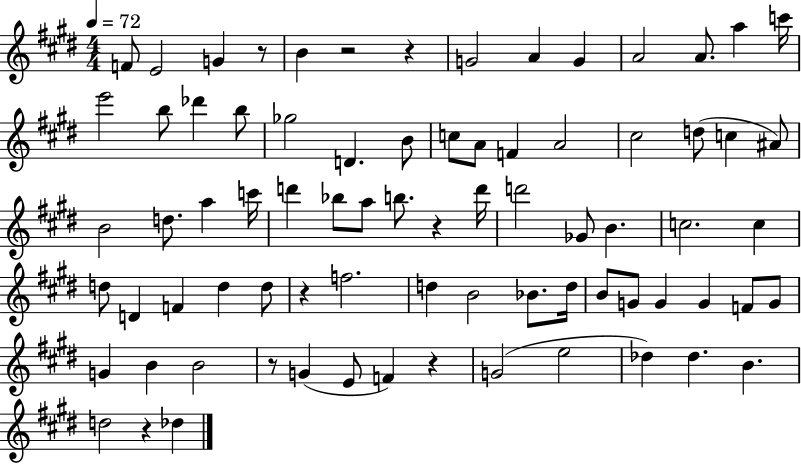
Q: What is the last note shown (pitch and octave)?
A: Db5